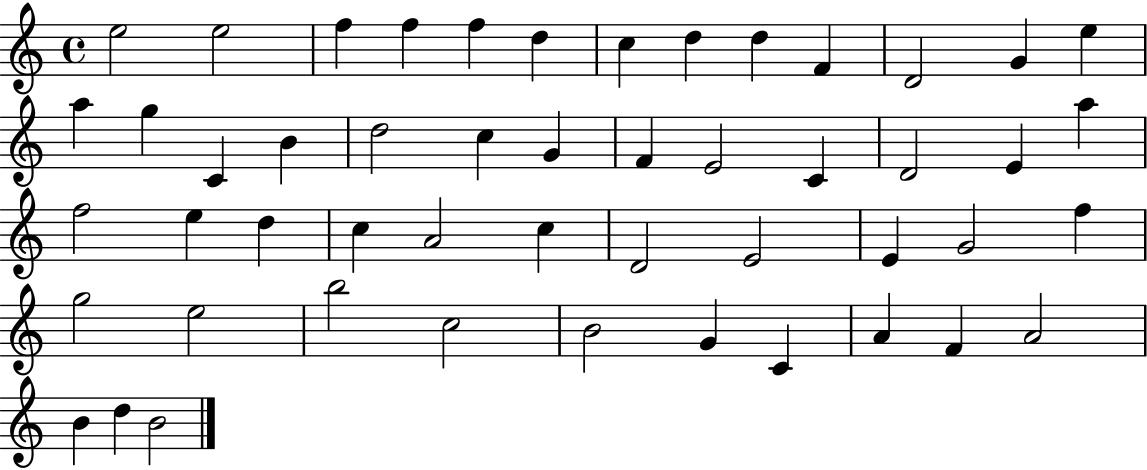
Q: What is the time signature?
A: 4/4